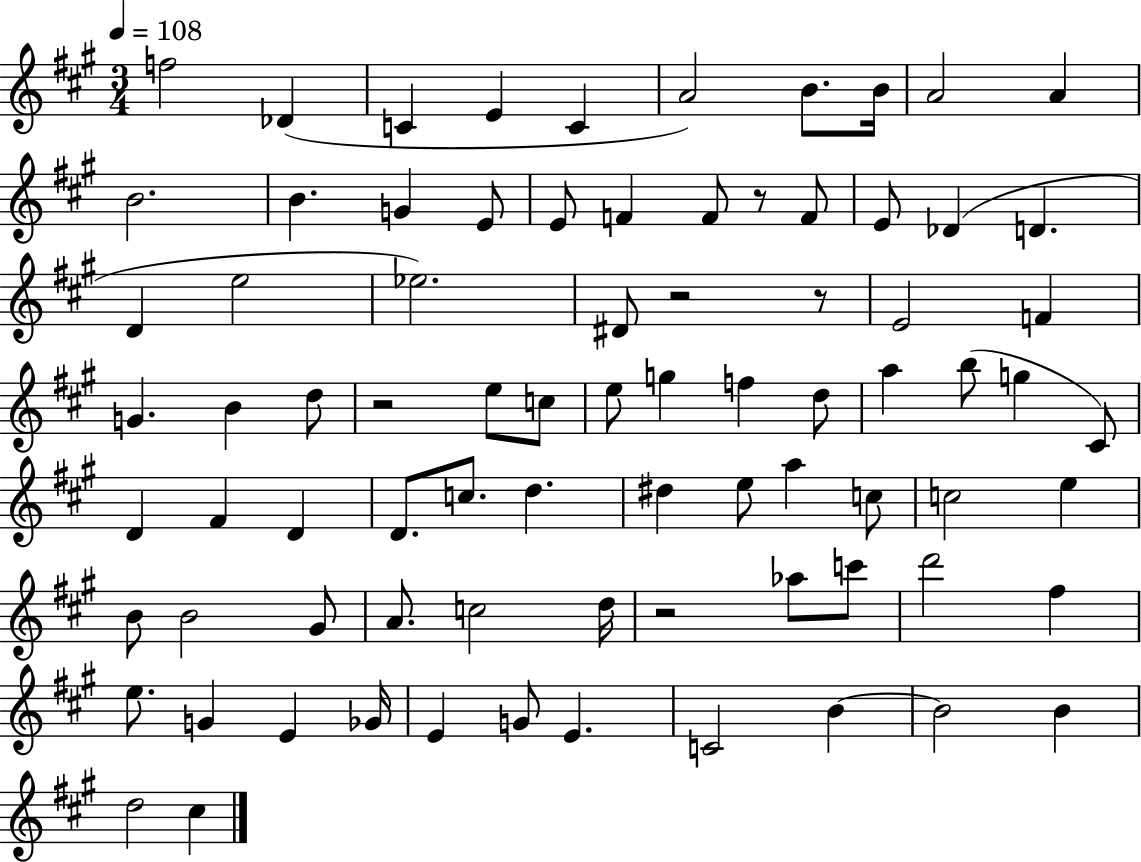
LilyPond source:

{
  \clef treble
  \numericTimeSignature
  \time 3/4
  \key a \major
  \tempo 4 = 108
  f''2 des'4( | c'4 e'4 c'4 | a'2) b'8. b'16 | a'2 a'4 | \break b'2. | b'4. g'4 e'8 | e'8 f'4 f'8 r8 f'8 | e'8 des'4( d'4. | \break d'4 e''2 | ees''2.) | dis'8 r2 r8 | e'2 f'4 | \break g'4. b'4 d''8 | r2 e''8 c''8 | e''8 g''4 f''4 d''8 | a''4 b''8( g''4 cis'8) | \break d'4 fis'4 d'4 | d'8. c''8. d''4. | dis''4 e''8 a''4 c''8 | c''2 e''4 | \break b'8 b'2 gis'8 | a'8. c''2 d''16 | r2 aes''8 c'''8 | d'''2 fis''4 | \break e''8. g'4 e'4 ges'16 | e'4 g'8 e'4. | c'2 b'4~ | b'2 b'4 | \break d''2 cis''4 | \bar "|."
}